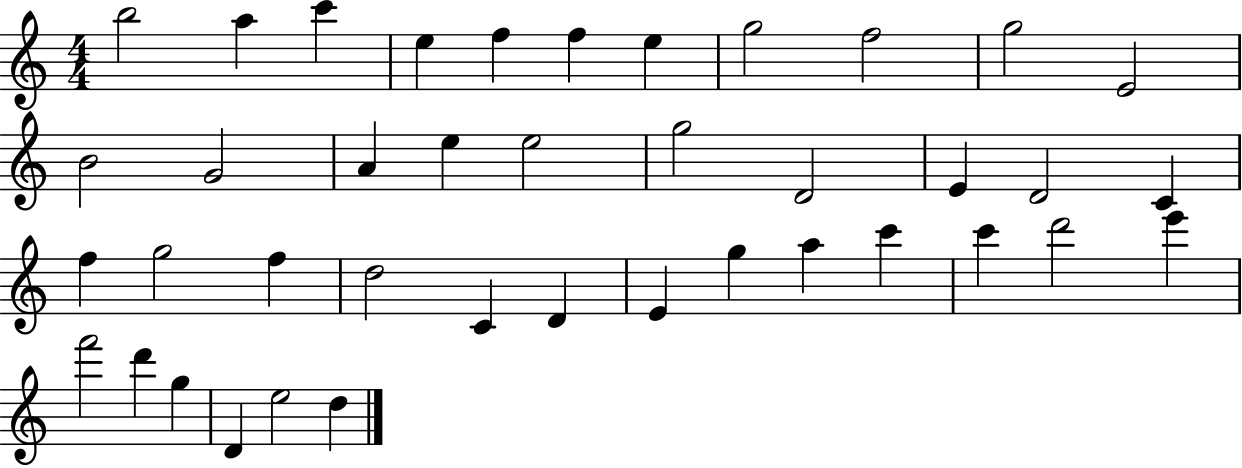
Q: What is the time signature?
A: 4/4